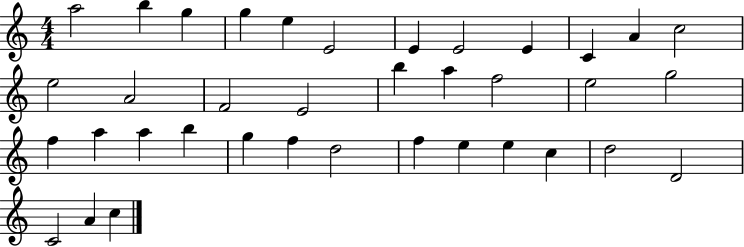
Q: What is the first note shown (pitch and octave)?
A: A5